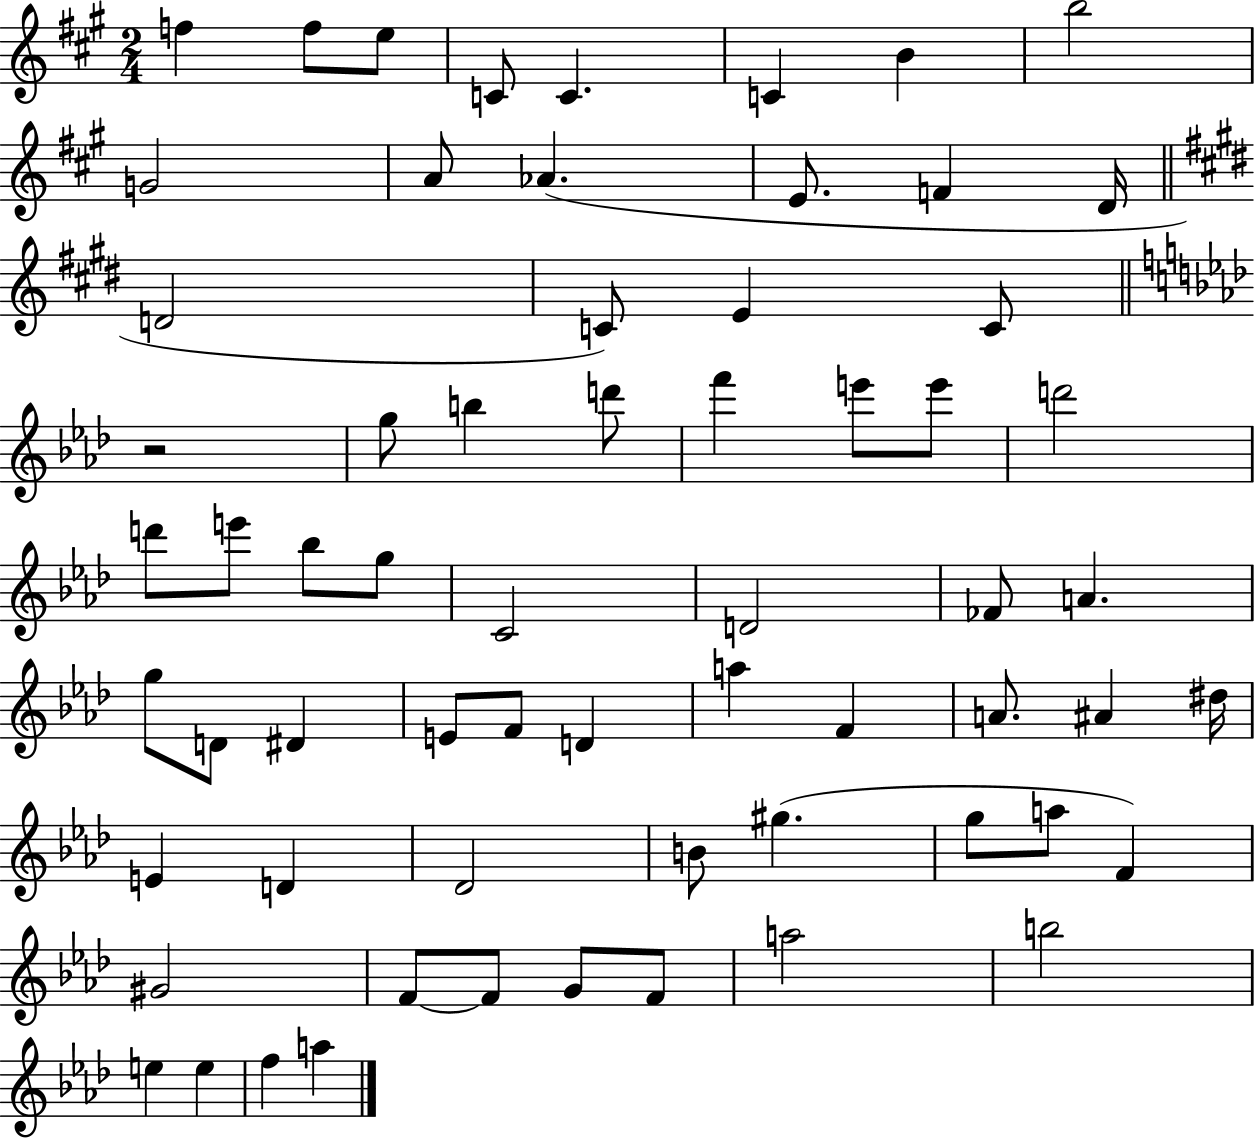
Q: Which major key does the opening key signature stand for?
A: A major